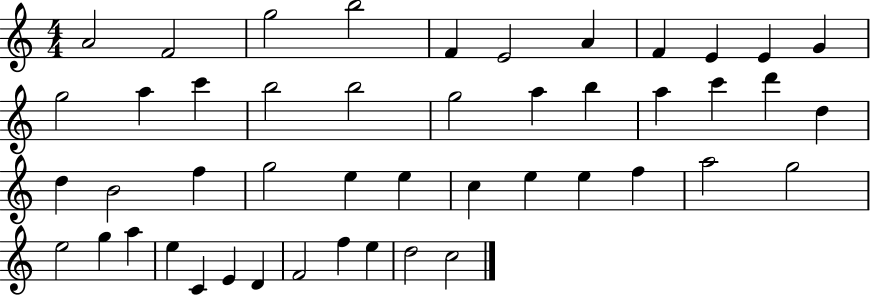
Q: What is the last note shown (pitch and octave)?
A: C5